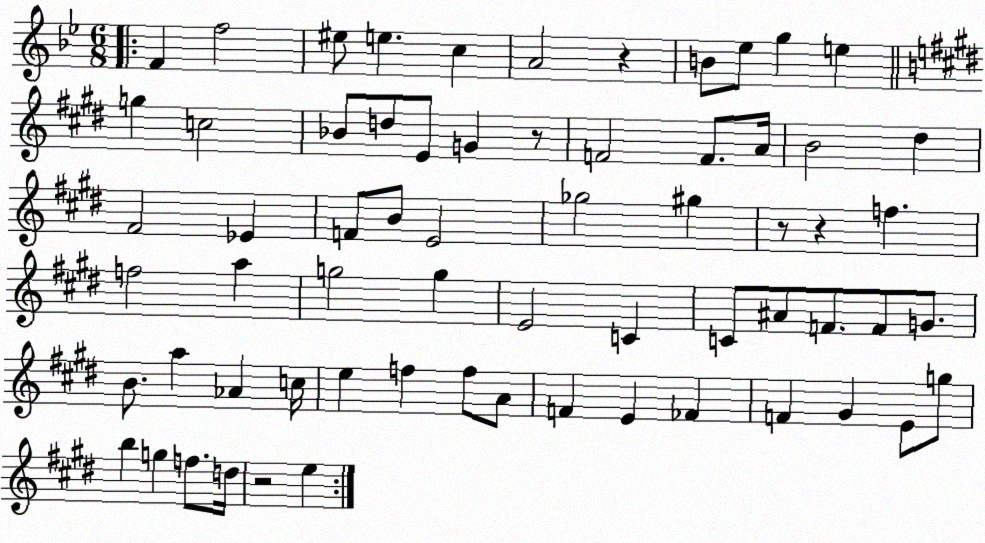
X:1
T:
M:6/8
L:1/8
K:Bb
|: F2 f4 | ^e =e3 c2 | A4 z2 | =B e g2 =e2 ||
K:E
=g2 =c4 | _B =d E =G2 z | =F4 =F3/2 A/2 | B4 d2 |
F4 _E2 | =F B E4 | _g4 ^g2 | z z2 =f3 |
=f4 a2 | =g4 =g2 | E4 =C2 | =C ^A =F3/2 =F =G3/2 |
B3/2 a2 _A2 =c/2 | e2 =f2 =f A | =F2 E2 _F2 | =F2 G2 E =g |
b2 =g2 =f3/2 =d/2 | z4 e2 :|